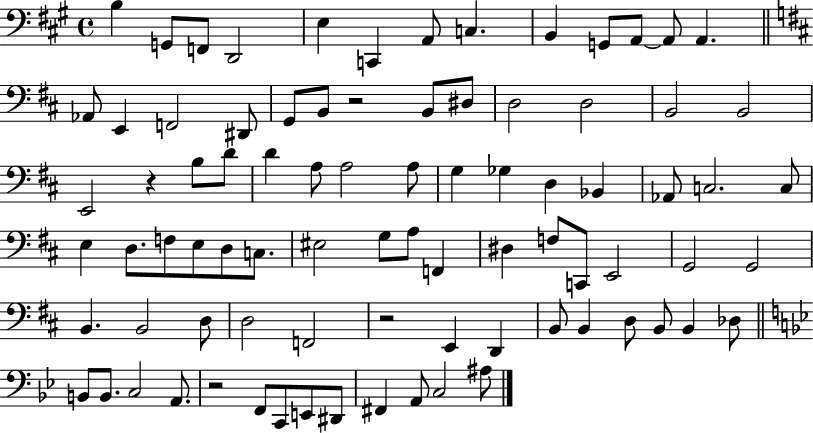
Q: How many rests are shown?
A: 4